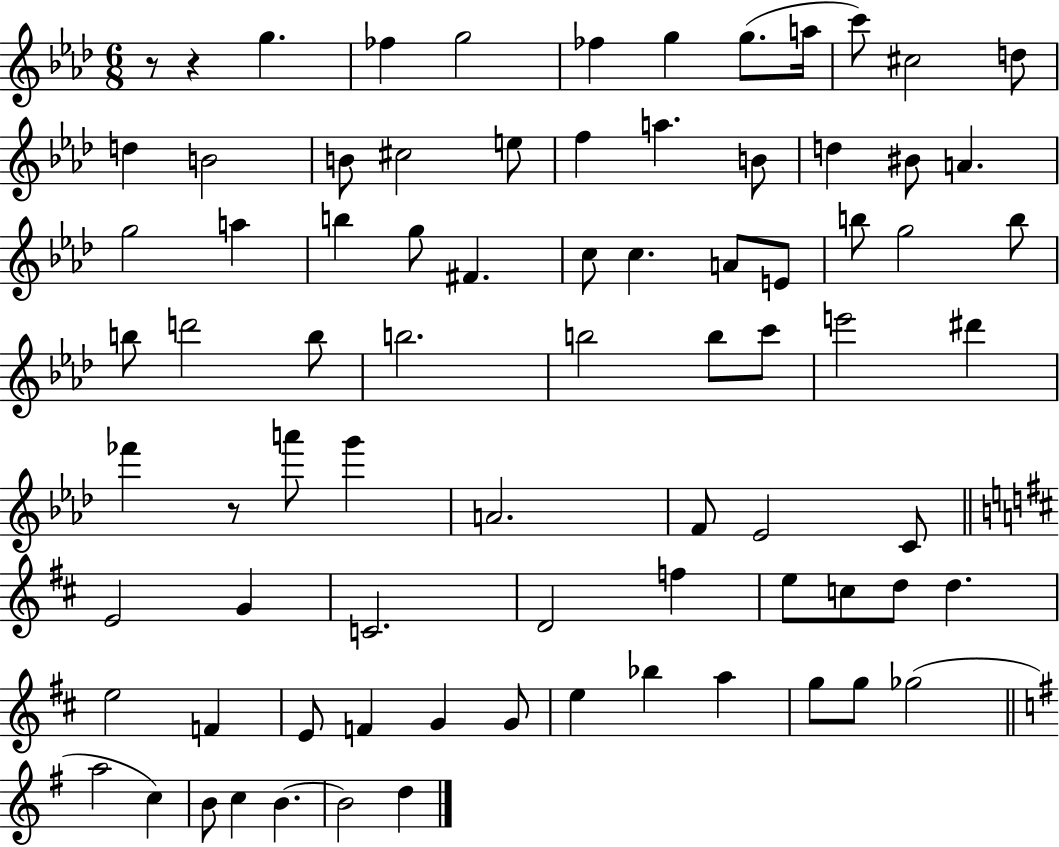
{
  \clef treble
  \numericTimeSignature
  \time 6/8
  \key aes \major
  r8 r4 g''4. | fes''4 g''2 | fes''4 g''4 g''8.( a''16 | c'''8) cis''2 d''8 | \break d''4 b'2 | b'8 cis''2 e''8 | f''4 a''4. b'8 | d''4 bis'8 a'4. | \break g''2 a''4 | b''4 g''8 fis'4. | c''8 c''4. a'8 e'8 | b''8 g''2 b''8 | \break b''8 d'''2 b''8 | b''2. | b''2 b''8 c'''8 | e'''2 dis'''4 | \break fes'''4 r8 a'''8 g'''4 | a'2. | f'8 ees'2 c'8 | \bar "||" \break \key d \major e'2 g'4 | c'2. | d'2 f''4 | e''8 c''8 d''8 d''4. | \break e''2 f'4 | e'8 f'4 g'4 g'8 | e''4 bes''4 a''4 | g''8 g''8 ges''2( | \break \bar "||" \break \key e \minor a''2 c''4) | b'8 c''4 b'4.~ | b'2 d''4 | \bar "|."
}